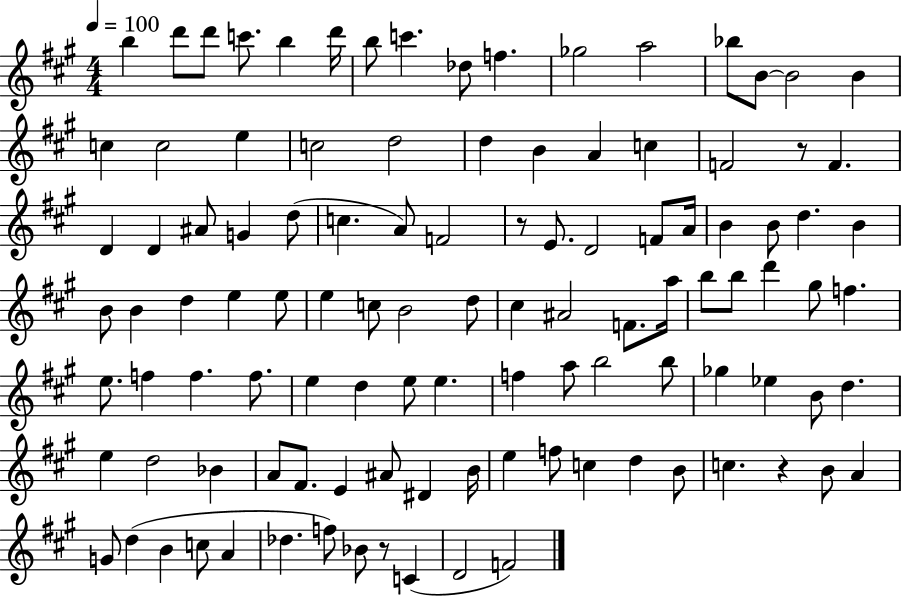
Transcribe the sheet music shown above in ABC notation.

X:1
T:
M:4/4
L:1/8
Q:1/4=100
K:A
b2 d' d' =c'3/2 b2 d'/2 | b =c'3 _d =f3 | _g4 a4 | _b =B- =B4 =B2 |
=c2 =c4 e2 | =c4 d4 | d2 B2 A2 =c2 | =F4 z =F3 |
D2 D2 ^A =G2 (d | =c3 A) =F4 | z E3/2 D4 =F A/2 | B2 B d3 B2 |
B B2 d2 e2 e | e2 =c B4 d | c2 ^A4 =F3/2 =a/2 | b b d'2 g =f3 |
e3/2 =f2 =f3 =f3/2 | e2 d2 e e3 | =f2 a b4 b | _g2 _e2 B d3 |
e2 d4 _B2 | A F3/2 E2 ^A ^D2 B/2 | e2 =f =c2 d2 B | =c3 z2 B A2 |
=G (d2 B2 =c A2 | _d3 =f) _B z (=C2 | D4 =F4) |]